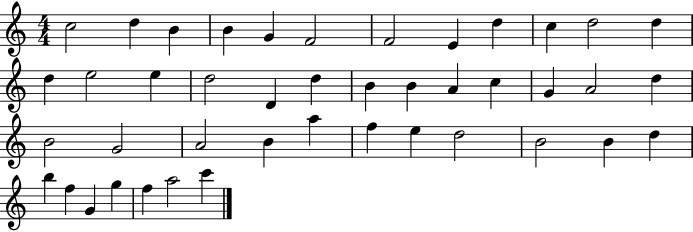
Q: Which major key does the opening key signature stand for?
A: C major